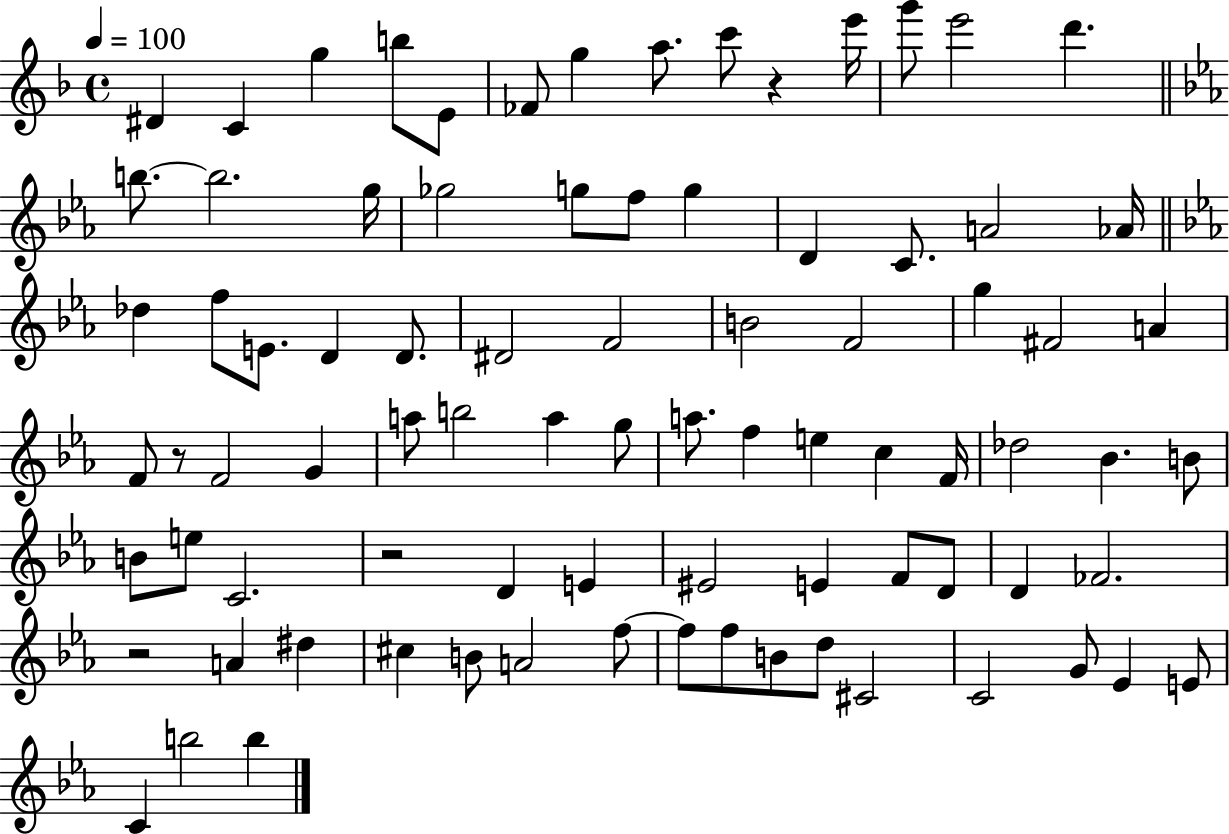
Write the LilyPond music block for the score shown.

{
  \clef treble
  \time 4/4
  \defaultTimeSignature
  \key f \major
  \tempo 4 = 100
  dis'4 c'4 g''4 b''8 e'8 | fes'8 g''4 a''8. c'''8 r4 e'''16 | g'''8 e'''2 d'''4. | \bar "||" \break \key c \minor b''8.~ b''2. g''16 | ges''2 g''8 f''8 g''4 | d'4 c'8. a'2 aes'16 | \bar "||" \break \key ees \major des''4 f''8 e'8. d'4 d'8. | dis'2 f'2 | b'2 f'2 | g''4 fis'2 a'4 | \break f'8 r8 f'2 g'4 | a''8 b''2 a''4 g''8 | a''8. f''4 e''4 c''4 f'16 | des''2 bes'4. b'8 | \break b'8 e''8 c'2. | r2 d'4 e'4 | eis'2 e'4 f'8 d'8 | d'4 fes'2. | \break r2 a'4 dis''4 | cis''4 b'8 a'2 f''8~ | f''8 f''8 b'8 d''8 cis'2 | c'2 g'8 ees'4 e'8 | \break c'4 b''2 b''4 | \bar "|."
}